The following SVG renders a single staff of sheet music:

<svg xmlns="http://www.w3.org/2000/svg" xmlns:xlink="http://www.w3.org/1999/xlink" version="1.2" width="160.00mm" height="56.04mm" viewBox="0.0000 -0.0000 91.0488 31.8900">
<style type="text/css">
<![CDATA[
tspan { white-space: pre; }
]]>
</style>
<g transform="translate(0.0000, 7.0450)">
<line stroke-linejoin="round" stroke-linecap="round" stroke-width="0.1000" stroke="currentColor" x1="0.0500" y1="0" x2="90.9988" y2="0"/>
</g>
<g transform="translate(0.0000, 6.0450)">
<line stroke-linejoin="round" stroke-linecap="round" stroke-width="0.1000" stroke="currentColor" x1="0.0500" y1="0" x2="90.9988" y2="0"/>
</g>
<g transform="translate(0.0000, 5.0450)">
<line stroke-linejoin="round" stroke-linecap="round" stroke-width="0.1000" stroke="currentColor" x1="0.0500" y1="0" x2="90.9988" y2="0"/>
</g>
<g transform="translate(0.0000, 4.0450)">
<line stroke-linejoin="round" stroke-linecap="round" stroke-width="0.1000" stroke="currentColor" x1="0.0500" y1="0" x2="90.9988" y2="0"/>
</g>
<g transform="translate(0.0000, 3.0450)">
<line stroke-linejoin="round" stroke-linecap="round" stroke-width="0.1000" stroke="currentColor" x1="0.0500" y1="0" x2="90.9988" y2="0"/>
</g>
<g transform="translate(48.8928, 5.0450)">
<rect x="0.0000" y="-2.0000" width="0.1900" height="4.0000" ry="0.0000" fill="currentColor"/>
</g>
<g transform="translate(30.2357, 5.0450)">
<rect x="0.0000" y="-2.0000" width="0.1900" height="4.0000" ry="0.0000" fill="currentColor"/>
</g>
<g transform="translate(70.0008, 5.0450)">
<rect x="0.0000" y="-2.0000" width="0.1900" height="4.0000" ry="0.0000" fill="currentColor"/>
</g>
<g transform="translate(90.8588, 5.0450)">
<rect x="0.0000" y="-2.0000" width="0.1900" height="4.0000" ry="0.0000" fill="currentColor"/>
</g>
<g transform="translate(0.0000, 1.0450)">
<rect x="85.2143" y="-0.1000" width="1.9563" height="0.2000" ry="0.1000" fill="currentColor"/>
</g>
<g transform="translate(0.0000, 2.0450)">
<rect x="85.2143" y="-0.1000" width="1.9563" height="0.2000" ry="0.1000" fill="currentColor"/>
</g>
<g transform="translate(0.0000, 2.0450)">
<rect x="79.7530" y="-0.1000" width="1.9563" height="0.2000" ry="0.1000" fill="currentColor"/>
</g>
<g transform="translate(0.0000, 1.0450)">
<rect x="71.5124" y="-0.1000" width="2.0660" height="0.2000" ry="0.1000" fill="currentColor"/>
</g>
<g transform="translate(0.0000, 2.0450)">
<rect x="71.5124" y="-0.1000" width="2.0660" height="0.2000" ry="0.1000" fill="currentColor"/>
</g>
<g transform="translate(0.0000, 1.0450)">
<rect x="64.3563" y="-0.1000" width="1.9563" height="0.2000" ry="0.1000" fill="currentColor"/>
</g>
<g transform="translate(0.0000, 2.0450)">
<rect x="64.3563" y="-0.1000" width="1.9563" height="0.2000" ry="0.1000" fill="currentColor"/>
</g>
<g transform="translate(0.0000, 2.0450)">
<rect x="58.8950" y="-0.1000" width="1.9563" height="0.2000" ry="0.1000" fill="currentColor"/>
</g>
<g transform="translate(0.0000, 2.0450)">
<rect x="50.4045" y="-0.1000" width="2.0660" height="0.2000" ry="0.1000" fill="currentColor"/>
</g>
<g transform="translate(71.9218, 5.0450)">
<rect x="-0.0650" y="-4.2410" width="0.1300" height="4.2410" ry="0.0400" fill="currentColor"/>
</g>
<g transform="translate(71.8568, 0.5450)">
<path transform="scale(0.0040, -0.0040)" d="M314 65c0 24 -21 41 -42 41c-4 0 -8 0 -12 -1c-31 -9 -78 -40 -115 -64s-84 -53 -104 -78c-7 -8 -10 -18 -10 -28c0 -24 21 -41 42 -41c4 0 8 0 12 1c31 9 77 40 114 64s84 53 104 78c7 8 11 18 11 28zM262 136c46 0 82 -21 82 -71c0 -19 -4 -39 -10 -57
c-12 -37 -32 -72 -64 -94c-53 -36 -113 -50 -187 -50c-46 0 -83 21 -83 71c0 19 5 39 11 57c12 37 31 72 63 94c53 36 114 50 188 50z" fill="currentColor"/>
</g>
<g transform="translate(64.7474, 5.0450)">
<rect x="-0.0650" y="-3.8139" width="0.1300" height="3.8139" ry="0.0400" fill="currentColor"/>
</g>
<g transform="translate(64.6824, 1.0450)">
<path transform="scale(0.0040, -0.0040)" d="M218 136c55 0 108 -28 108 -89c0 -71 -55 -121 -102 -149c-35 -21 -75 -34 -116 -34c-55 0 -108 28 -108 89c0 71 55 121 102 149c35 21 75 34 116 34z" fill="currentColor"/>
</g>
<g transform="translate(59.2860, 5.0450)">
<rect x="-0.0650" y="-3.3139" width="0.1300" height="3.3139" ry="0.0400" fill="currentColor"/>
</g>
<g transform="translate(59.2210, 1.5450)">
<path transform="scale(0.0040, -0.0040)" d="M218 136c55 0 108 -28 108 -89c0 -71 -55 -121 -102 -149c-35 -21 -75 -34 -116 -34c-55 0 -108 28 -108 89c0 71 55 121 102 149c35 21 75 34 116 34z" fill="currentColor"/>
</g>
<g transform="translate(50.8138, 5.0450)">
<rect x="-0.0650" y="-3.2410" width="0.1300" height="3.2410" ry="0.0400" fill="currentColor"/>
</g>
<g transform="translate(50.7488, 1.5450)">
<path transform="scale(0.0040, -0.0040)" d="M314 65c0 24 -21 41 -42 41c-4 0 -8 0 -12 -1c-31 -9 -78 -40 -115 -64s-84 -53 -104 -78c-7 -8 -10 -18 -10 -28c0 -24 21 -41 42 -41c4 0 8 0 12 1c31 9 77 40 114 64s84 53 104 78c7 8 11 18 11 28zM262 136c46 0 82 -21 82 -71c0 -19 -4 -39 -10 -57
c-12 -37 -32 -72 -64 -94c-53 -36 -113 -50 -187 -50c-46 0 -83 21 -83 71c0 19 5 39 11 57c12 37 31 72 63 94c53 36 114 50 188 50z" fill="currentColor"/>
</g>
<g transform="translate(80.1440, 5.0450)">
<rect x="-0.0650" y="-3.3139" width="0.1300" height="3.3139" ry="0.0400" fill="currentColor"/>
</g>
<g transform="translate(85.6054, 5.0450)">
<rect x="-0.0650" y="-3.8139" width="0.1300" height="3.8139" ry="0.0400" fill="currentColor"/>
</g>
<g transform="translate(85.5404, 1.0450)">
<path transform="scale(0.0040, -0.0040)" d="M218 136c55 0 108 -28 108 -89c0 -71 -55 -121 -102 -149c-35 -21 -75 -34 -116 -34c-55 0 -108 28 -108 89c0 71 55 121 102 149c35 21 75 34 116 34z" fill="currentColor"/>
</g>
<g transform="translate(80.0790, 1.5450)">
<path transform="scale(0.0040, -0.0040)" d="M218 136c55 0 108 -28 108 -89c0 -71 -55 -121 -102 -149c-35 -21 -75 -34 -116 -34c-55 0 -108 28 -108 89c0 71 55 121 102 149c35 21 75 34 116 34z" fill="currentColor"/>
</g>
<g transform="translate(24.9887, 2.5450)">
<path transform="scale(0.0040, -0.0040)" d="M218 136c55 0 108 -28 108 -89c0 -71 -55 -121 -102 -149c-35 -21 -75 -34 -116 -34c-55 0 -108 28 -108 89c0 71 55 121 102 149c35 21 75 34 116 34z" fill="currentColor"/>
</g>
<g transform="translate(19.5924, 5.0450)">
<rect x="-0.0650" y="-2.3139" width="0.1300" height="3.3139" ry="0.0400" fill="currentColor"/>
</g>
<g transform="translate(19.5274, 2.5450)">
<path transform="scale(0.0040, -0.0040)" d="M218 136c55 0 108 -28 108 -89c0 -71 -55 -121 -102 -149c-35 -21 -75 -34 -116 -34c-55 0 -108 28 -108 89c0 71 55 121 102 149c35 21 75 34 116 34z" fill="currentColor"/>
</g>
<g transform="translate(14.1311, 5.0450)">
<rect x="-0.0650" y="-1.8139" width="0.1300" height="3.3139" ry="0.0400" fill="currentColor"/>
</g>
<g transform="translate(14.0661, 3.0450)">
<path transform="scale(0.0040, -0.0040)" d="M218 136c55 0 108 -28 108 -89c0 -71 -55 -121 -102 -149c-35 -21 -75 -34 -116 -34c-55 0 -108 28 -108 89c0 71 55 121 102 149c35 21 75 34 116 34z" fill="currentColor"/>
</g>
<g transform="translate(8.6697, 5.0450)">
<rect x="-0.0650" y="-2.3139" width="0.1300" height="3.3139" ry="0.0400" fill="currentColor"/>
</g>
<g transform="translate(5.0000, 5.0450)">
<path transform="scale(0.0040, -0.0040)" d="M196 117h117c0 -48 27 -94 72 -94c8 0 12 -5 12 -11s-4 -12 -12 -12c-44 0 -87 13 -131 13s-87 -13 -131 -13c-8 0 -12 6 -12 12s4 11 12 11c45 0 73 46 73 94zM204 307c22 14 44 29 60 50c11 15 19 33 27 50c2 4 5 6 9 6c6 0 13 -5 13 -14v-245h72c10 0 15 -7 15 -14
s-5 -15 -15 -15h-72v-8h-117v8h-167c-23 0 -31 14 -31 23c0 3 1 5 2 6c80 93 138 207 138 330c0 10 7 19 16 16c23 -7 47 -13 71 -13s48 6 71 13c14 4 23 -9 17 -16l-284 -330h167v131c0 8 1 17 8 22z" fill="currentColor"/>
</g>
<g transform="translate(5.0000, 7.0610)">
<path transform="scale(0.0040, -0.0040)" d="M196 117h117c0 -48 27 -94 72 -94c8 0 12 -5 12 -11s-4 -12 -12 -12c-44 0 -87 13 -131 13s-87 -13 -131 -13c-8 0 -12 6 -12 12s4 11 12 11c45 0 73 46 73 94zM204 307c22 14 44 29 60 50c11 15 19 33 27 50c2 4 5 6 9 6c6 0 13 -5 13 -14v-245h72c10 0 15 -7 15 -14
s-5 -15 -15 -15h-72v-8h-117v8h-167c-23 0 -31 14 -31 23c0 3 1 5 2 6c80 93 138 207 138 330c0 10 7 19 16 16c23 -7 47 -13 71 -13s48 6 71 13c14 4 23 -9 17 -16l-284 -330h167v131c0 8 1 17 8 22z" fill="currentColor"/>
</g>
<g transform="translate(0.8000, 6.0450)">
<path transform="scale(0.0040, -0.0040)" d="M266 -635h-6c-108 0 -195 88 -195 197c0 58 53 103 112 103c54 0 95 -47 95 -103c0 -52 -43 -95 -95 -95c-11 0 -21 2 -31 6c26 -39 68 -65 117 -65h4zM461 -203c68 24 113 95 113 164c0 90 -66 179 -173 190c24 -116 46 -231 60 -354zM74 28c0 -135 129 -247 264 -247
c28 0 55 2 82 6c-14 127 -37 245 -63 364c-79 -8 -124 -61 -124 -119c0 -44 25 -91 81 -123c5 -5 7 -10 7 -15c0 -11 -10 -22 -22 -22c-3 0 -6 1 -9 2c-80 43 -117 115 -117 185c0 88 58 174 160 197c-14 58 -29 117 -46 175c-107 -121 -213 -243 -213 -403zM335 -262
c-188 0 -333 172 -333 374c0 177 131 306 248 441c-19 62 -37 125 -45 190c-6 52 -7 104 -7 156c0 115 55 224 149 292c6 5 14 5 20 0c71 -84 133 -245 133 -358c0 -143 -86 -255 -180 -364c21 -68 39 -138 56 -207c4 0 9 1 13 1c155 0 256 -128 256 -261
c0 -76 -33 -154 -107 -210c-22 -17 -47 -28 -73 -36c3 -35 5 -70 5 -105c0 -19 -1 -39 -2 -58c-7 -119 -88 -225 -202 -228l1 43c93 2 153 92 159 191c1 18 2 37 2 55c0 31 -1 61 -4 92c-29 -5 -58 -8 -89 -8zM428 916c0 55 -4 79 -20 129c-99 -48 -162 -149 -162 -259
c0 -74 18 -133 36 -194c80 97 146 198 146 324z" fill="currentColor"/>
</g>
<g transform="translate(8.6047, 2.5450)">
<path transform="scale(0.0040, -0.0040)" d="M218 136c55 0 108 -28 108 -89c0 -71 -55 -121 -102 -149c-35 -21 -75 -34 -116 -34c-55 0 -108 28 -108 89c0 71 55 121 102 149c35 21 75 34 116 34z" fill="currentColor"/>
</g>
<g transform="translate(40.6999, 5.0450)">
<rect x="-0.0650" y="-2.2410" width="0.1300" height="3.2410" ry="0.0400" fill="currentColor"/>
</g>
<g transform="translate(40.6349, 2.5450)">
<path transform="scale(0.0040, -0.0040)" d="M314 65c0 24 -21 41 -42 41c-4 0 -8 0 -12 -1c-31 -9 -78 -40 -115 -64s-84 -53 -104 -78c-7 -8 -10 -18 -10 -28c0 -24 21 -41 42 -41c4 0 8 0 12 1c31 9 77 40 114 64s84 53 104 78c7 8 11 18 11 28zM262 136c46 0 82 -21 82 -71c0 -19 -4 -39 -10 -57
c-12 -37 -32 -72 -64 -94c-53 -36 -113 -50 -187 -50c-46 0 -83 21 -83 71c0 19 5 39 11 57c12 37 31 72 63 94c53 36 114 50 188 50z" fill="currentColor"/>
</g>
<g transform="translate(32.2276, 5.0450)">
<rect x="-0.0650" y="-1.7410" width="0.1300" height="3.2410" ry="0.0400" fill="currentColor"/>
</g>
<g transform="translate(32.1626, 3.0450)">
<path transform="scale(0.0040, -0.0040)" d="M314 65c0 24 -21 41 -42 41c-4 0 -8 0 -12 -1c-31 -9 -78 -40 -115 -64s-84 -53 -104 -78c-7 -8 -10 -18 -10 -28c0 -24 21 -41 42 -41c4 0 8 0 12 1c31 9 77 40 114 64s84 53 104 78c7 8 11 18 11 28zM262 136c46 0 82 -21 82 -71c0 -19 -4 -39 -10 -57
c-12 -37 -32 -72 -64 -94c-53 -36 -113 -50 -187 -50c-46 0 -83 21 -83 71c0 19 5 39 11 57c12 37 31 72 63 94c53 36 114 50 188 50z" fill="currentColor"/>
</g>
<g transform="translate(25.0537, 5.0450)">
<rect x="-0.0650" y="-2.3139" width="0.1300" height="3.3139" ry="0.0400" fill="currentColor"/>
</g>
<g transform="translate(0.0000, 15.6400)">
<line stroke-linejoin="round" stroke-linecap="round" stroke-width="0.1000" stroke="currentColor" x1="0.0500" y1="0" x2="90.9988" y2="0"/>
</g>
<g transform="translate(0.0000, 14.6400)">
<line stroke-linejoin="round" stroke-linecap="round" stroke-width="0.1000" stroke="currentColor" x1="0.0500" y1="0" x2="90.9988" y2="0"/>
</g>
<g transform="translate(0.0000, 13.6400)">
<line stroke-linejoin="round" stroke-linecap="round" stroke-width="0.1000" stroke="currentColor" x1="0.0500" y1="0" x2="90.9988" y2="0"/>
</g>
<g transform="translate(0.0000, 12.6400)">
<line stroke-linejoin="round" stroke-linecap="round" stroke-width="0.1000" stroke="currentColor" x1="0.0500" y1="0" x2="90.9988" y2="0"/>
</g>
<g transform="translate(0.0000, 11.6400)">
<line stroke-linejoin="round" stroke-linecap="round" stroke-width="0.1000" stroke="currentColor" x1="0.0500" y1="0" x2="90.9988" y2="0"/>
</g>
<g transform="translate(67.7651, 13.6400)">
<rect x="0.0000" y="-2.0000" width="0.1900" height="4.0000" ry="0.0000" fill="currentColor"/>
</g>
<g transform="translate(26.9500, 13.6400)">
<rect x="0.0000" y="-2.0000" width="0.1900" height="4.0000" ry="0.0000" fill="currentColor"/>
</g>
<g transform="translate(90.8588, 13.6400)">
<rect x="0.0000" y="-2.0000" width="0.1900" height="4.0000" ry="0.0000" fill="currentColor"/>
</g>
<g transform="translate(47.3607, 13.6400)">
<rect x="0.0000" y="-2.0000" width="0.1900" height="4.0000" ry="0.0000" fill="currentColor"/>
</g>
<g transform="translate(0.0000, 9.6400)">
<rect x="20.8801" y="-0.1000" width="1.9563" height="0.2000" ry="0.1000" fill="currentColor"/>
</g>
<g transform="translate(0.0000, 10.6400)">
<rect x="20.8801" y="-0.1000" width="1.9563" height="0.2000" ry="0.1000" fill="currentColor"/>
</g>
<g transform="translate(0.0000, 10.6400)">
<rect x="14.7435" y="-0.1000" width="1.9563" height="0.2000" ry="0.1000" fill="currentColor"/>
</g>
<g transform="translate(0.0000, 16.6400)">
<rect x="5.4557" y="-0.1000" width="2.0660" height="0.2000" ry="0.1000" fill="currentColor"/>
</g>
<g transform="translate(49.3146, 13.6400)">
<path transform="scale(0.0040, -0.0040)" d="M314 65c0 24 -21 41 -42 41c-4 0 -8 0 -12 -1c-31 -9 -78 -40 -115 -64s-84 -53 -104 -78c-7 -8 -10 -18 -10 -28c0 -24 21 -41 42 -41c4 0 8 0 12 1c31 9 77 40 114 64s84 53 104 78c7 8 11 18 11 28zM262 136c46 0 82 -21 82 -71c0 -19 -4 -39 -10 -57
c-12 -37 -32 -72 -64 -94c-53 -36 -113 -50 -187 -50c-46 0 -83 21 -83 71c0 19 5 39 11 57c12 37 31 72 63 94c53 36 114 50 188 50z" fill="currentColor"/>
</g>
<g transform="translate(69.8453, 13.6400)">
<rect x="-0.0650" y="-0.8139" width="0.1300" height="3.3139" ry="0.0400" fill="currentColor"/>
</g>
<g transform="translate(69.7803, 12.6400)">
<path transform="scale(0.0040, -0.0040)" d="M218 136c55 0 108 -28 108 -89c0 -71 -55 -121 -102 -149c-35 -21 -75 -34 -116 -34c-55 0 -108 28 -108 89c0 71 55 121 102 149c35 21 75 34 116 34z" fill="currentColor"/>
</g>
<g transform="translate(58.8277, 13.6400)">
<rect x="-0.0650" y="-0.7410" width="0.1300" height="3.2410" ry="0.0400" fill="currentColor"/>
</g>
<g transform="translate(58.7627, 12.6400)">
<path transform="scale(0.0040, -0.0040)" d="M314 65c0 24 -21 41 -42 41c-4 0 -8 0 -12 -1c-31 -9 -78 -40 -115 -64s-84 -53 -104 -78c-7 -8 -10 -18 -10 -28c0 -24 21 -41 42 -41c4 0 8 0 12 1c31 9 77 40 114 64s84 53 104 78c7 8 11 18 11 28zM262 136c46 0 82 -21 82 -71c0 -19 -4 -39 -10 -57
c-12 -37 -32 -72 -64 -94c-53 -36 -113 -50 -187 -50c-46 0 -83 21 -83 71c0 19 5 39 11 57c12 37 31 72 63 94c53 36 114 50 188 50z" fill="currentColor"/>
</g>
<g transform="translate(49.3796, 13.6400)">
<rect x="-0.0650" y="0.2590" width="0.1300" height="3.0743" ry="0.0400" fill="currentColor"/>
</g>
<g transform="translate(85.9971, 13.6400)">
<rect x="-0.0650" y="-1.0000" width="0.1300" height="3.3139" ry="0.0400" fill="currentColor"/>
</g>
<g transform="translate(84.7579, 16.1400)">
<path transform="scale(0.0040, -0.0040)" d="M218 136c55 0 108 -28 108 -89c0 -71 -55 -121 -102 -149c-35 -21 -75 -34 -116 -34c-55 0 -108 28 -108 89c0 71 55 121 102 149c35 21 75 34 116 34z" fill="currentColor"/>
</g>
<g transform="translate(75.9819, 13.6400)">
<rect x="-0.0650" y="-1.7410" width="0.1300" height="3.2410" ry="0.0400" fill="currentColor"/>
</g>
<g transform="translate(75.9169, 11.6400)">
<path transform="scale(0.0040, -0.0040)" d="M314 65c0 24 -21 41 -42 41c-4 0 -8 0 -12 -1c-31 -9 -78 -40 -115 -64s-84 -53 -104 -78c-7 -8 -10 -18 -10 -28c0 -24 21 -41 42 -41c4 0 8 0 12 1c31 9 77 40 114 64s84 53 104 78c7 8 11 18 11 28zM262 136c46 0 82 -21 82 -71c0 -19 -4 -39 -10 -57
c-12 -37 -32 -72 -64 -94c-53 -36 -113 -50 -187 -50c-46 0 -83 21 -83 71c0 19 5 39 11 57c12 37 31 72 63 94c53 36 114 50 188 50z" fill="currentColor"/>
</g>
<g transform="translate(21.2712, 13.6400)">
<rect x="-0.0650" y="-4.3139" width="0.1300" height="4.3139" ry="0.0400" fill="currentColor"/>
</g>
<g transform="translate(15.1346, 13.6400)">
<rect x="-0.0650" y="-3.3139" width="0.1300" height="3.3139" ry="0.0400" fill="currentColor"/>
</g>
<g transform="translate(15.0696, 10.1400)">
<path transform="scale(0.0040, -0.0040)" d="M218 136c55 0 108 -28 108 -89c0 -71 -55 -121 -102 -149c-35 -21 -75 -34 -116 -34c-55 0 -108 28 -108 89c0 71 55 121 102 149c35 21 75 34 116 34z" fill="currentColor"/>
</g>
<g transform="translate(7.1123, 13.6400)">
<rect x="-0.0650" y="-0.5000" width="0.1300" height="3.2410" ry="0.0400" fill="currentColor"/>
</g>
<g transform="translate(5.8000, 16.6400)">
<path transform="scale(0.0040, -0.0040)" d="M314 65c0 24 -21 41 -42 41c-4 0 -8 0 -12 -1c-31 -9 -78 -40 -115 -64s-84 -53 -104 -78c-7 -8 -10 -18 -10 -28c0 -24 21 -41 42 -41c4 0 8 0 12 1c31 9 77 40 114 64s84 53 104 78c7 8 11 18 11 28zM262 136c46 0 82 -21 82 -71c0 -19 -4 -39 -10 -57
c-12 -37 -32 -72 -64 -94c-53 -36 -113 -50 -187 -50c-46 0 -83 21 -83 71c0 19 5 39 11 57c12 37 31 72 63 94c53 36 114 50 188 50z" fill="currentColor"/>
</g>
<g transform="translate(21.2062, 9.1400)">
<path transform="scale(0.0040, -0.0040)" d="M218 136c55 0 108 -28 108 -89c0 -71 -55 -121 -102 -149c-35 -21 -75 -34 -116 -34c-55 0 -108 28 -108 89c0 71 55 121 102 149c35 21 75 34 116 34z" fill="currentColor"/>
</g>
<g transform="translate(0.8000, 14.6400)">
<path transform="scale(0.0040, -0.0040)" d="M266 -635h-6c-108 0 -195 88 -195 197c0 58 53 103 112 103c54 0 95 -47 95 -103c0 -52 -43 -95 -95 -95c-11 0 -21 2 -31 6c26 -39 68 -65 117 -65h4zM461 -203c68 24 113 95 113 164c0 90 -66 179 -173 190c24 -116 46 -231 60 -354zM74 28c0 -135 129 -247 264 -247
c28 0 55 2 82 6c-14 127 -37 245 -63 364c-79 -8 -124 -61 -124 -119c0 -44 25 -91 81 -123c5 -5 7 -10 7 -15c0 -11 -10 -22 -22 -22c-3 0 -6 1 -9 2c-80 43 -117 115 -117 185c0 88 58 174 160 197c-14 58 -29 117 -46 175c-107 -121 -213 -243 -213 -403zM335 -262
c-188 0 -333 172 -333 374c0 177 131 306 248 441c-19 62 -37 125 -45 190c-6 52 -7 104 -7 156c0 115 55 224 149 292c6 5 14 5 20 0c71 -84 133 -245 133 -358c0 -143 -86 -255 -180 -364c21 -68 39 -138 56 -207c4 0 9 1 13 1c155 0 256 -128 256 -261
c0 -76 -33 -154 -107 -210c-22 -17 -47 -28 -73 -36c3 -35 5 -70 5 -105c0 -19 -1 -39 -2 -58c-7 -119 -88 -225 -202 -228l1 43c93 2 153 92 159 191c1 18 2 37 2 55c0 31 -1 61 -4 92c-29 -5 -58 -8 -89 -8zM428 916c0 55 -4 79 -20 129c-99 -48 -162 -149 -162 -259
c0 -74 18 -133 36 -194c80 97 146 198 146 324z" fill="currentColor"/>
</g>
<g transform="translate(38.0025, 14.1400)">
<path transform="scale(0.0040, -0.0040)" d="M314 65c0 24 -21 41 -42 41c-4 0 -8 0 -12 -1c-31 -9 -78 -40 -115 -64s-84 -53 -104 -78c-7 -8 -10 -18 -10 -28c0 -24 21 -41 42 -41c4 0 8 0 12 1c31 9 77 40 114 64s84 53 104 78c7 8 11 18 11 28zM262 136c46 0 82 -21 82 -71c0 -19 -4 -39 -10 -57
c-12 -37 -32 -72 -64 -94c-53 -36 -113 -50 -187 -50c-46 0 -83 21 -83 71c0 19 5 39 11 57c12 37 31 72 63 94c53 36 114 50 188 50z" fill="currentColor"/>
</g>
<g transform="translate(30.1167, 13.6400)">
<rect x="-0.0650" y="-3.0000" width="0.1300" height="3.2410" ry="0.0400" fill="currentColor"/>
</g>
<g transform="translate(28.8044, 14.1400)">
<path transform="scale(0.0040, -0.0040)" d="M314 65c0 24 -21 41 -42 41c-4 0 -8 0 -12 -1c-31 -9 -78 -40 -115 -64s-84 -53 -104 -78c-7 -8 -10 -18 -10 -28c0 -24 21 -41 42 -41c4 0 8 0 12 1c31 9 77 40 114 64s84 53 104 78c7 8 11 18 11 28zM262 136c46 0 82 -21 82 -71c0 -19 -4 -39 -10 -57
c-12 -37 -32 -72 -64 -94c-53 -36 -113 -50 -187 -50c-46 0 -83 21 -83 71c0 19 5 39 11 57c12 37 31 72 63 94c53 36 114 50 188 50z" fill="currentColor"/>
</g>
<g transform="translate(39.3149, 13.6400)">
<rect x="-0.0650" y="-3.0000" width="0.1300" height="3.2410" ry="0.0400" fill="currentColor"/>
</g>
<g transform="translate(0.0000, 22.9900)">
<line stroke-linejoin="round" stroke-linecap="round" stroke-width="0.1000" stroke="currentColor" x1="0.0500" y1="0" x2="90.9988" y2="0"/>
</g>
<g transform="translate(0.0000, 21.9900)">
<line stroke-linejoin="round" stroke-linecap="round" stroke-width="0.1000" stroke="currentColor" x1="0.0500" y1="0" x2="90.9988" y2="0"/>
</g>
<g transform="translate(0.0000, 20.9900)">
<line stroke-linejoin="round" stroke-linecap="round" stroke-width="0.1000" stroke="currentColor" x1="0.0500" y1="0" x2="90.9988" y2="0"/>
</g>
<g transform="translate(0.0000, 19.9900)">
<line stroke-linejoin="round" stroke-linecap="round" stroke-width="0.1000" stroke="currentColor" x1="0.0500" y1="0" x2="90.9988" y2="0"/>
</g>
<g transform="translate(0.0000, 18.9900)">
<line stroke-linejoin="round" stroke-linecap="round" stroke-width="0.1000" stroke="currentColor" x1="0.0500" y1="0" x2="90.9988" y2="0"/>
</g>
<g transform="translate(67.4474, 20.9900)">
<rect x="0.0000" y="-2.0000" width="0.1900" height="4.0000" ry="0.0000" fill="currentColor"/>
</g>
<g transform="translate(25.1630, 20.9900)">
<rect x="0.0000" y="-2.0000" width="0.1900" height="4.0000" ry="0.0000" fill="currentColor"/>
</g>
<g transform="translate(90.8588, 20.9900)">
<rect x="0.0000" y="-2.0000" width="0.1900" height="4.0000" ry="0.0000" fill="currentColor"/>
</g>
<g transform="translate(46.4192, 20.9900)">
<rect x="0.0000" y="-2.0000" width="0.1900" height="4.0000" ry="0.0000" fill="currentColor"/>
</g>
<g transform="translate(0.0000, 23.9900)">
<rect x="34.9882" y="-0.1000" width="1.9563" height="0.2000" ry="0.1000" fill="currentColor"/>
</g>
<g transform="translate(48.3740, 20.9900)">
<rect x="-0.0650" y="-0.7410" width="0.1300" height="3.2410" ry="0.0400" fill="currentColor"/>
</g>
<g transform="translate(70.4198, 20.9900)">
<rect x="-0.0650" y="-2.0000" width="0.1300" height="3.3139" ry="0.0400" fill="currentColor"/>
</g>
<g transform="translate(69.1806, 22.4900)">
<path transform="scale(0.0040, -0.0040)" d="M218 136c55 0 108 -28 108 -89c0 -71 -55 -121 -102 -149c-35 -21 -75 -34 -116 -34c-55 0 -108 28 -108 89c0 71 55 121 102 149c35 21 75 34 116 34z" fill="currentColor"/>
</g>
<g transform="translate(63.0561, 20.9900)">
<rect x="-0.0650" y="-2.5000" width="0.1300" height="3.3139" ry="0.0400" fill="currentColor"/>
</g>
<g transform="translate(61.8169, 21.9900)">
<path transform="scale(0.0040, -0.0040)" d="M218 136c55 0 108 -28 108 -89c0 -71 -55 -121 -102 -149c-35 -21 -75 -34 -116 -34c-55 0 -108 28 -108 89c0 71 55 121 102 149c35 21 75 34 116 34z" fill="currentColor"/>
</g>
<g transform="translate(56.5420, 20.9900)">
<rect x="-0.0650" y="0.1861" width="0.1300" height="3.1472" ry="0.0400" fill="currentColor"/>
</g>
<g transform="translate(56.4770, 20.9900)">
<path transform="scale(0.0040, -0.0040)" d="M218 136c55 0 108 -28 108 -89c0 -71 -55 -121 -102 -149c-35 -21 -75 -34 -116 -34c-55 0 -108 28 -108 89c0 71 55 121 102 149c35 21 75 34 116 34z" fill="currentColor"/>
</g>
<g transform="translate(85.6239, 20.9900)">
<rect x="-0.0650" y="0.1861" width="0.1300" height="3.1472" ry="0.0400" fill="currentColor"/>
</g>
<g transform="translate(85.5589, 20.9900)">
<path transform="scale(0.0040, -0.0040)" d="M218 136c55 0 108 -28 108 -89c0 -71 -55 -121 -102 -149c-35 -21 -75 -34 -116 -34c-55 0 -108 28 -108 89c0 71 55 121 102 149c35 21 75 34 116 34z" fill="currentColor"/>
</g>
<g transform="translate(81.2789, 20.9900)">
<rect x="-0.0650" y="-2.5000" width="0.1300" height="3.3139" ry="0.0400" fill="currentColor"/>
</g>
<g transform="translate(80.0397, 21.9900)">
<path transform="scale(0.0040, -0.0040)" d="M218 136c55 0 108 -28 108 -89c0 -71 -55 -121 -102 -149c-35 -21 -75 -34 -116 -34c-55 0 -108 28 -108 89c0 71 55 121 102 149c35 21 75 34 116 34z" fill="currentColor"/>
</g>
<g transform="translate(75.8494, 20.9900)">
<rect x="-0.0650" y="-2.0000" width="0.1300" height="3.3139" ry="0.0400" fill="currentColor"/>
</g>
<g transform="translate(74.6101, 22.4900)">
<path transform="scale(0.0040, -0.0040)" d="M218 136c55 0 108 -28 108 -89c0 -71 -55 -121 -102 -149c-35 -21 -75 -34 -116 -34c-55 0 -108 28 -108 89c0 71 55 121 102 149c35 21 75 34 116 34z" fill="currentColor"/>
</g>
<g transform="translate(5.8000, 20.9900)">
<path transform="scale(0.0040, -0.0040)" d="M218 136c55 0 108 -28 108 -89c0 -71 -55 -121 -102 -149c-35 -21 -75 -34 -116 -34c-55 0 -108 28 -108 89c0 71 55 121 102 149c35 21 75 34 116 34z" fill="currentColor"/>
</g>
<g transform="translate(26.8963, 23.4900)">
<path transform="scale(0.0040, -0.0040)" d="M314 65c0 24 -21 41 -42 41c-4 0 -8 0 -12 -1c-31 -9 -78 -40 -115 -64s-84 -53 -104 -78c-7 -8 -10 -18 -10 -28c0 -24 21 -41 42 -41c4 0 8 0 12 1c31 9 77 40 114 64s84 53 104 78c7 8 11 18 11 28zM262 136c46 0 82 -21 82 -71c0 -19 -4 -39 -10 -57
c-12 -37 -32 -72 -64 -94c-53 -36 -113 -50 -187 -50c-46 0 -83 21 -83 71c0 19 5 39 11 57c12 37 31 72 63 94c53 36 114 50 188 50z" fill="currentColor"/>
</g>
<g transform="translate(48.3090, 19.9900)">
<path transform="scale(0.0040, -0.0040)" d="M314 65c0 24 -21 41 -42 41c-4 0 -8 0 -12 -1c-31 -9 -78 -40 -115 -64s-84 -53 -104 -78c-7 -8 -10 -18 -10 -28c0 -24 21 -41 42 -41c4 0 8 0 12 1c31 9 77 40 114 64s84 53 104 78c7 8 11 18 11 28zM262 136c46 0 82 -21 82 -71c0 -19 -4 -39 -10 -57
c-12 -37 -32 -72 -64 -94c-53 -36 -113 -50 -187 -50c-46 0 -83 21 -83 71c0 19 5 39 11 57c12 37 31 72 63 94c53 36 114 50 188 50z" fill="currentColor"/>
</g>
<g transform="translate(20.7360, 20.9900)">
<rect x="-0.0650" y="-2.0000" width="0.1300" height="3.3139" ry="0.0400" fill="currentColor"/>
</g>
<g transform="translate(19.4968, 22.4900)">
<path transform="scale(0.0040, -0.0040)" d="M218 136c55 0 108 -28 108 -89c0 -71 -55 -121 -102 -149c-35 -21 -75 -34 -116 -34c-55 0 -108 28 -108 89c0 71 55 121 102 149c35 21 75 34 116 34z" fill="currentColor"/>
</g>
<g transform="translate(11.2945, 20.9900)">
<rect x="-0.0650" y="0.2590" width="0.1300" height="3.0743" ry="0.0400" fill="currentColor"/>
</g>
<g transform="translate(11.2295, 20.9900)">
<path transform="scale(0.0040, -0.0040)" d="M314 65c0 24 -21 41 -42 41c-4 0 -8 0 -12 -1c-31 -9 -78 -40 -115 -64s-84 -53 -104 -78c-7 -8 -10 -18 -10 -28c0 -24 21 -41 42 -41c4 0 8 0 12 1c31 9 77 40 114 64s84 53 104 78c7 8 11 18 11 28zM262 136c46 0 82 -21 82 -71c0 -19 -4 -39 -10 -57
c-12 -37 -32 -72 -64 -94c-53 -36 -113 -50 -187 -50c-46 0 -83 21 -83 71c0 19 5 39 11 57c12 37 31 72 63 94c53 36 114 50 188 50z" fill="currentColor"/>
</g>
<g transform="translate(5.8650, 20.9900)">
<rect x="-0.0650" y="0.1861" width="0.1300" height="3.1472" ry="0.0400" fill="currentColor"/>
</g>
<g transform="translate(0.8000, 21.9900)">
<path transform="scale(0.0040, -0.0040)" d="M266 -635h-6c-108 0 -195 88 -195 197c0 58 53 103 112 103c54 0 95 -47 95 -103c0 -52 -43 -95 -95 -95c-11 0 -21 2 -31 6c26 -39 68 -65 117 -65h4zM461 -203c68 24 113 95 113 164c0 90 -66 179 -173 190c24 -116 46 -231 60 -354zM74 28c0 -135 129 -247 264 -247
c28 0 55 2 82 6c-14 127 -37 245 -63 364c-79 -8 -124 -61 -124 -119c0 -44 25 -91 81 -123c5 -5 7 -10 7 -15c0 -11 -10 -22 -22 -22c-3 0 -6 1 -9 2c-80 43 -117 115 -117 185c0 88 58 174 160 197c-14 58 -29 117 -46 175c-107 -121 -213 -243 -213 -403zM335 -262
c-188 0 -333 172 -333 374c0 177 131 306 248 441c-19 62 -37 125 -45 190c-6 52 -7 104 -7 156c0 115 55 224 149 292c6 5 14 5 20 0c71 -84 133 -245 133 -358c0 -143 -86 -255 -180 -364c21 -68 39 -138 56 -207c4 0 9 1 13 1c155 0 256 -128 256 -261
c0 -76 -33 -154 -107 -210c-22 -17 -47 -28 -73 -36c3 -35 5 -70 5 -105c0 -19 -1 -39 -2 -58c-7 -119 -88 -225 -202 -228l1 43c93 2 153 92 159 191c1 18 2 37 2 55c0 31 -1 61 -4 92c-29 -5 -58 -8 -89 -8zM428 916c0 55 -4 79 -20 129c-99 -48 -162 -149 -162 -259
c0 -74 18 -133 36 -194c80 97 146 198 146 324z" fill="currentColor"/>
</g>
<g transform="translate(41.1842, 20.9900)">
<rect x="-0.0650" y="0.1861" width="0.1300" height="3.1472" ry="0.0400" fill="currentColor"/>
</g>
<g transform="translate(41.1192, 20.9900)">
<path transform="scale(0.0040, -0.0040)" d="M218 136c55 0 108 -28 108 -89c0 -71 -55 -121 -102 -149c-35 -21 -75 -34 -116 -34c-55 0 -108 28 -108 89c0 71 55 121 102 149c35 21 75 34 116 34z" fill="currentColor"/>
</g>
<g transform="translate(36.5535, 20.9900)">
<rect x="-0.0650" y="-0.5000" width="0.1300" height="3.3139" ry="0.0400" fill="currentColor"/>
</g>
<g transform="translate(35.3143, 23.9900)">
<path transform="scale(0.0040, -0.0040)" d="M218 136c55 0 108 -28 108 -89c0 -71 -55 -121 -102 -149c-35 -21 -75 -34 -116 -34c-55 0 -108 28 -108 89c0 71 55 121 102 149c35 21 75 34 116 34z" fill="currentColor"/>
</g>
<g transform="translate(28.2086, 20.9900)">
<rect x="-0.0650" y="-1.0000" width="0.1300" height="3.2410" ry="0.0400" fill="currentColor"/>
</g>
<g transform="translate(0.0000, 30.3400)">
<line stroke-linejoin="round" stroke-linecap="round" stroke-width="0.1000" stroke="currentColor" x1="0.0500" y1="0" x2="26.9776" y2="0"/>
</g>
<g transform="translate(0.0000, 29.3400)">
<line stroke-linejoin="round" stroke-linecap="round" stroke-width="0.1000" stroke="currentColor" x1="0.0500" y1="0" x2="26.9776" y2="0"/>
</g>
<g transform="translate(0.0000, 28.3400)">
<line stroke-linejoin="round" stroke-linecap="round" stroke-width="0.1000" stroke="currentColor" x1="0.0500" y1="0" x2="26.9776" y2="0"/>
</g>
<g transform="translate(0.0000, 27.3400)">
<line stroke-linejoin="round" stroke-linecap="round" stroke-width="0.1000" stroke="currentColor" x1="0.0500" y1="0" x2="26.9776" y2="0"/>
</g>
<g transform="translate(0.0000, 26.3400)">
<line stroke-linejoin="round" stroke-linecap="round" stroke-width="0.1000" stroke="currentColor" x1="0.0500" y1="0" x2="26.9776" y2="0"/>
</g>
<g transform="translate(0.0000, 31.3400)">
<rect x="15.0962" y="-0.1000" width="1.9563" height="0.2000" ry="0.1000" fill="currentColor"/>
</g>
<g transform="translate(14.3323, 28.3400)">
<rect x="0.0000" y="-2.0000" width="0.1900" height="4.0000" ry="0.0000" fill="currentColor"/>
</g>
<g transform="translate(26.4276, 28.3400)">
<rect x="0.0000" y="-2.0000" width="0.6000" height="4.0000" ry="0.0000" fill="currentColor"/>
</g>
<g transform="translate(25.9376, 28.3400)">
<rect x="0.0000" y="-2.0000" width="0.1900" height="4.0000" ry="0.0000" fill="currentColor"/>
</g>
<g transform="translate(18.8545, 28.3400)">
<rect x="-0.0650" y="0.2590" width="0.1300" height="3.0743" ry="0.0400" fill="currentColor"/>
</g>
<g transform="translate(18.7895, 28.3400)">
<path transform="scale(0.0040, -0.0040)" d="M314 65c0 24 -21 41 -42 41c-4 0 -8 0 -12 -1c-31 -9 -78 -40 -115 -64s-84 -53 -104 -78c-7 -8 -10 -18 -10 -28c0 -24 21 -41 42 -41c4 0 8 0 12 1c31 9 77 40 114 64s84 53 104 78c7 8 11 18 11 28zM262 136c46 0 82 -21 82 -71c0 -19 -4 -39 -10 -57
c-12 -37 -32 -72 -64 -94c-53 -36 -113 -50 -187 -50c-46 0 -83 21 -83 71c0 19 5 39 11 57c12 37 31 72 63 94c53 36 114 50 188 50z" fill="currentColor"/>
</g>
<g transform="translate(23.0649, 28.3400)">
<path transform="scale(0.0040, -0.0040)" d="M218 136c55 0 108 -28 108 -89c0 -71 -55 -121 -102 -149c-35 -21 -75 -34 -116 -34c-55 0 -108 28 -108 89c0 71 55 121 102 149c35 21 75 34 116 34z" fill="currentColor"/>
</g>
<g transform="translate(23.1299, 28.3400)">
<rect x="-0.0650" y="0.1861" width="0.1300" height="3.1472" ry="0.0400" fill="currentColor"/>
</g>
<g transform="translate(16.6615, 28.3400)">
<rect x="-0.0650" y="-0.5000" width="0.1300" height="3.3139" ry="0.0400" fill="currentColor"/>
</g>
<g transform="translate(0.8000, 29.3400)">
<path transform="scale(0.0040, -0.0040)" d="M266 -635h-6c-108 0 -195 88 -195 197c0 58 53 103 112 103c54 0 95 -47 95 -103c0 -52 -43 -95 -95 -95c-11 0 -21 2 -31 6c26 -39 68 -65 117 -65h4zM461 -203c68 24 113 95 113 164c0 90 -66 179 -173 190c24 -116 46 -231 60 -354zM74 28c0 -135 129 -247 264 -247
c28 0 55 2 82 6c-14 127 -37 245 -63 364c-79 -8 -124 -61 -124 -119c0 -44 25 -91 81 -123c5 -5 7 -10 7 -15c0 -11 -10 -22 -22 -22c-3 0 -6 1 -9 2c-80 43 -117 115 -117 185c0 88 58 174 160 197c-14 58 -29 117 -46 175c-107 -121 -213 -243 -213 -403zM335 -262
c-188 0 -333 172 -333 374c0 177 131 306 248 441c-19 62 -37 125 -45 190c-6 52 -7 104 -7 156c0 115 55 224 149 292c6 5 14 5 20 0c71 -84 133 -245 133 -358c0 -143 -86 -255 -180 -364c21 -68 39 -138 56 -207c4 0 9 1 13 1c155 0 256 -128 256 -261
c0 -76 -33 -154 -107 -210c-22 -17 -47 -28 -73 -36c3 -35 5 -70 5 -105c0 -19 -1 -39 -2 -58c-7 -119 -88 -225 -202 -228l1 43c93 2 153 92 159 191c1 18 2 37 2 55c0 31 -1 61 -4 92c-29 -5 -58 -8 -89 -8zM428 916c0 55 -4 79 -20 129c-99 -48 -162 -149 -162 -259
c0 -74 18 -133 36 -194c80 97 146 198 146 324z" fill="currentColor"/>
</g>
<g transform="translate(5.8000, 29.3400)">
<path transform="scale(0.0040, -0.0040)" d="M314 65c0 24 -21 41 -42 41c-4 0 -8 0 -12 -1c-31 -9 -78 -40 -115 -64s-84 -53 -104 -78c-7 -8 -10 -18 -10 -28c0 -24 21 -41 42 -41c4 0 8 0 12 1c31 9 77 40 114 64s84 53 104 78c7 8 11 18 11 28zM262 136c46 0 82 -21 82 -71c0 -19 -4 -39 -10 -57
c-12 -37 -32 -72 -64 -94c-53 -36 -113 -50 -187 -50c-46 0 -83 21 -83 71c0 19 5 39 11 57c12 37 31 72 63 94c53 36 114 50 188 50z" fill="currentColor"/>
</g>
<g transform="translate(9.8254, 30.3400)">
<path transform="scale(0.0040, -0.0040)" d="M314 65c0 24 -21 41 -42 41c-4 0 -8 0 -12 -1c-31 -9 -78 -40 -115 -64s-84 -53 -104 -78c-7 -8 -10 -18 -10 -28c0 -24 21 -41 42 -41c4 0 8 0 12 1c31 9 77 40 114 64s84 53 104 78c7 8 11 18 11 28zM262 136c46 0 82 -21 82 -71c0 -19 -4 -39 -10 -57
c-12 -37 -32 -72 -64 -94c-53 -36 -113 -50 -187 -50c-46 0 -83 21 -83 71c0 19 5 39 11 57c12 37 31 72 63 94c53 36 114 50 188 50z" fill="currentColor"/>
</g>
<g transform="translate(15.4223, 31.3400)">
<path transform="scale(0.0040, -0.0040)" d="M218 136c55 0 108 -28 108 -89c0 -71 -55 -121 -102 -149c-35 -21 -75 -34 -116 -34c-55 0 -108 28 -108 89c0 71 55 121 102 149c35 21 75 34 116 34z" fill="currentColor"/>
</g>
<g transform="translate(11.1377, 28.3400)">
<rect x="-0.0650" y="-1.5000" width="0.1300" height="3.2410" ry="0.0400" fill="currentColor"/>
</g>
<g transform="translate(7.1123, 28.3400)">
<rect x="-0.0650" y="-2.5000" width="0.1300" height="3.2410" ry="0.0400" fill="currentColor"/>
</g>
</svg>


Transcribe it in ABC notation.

X:1
T:
M:4/4
L:1/8
K:C
g2 f2 g2 g2 | f4 g4 | b4 b2 c'2 | d'4 b2 c'2 |
C4 b2 d'2 | A4 A4 | B4 d4 | d2 f4 D2 |
B2 B4 F2 | D4 C2 B2 | d4 B2 G2 | F2 F2 G2 B2 |
G4 E4 | C2 B4 B2 |]